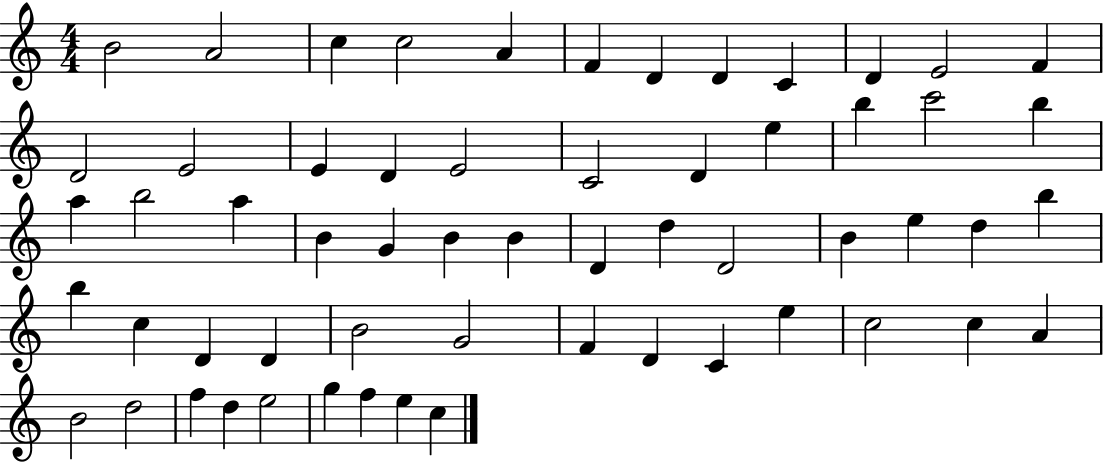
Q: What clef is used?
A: treble